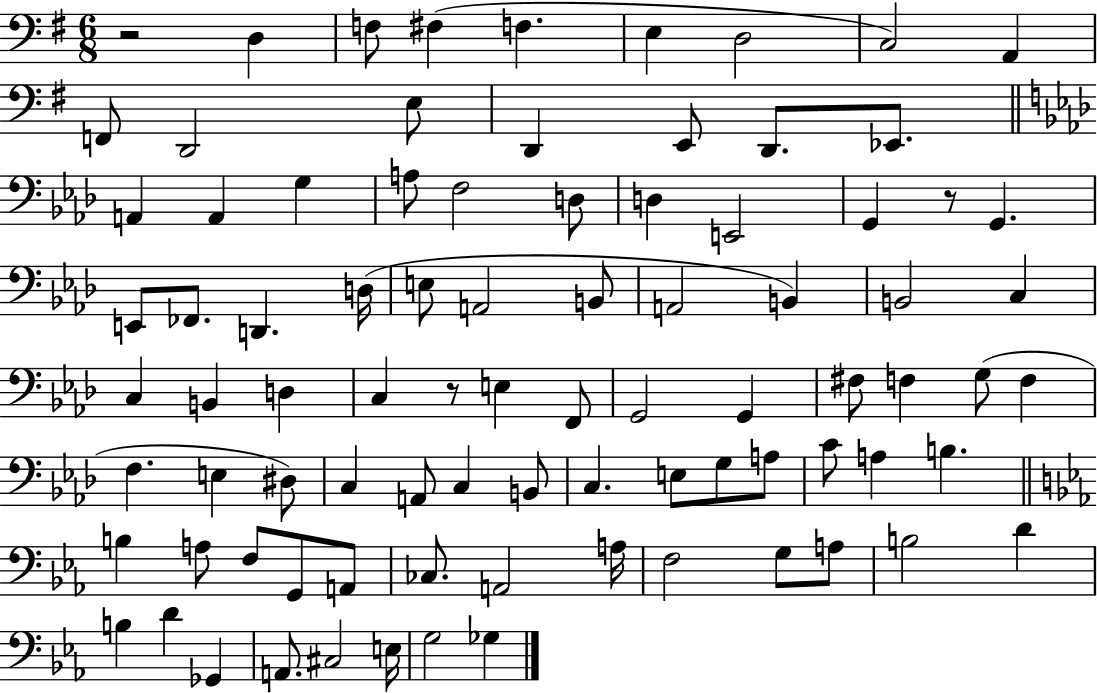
X:1
T:
M:6/8
L:1/8
K:G clef=bass
z4 D,2 | =F, (^F,2 =F,3 | E,2 D,4 | C,4) A,,2 |
=F,, D,,4 E, | D,,2 E,, D,,3/2 _E,,3/2 ||
K:Ab clef=bass
=A,,2 =A,,2 G,2 | =A, F,4 =D, | =D,2 =E,,4 | G,,2 z G,,3 |
=E,, _F,,3/2 =D,,3 (=D,/2 | =E, =A,,4 =B,, | =A,,4 =B,,2) | =B,,4 C,2 |
C,2 =B,,2 =D,2 | C,2 z =E,2 F,, | G,,4 G,,2 | ^F, =F,2 (G, =F,2 |
F,3 =E,2 ^D,) | C,2 =A,, C,2 =B,, | C,3 =E, G, =A, | C =A,2 =B,3 ||
K:Eb clef=bass
=B,2 =A, F, G,, =A,, | _C,3/2 =A,,4 =A,/2 | F,4 G, =A, | =B,4 D2 |
=B,2 D2 _G,,2 | =A,,3/2 ^C,4 =E,/2 | G,4 _G,2 |]